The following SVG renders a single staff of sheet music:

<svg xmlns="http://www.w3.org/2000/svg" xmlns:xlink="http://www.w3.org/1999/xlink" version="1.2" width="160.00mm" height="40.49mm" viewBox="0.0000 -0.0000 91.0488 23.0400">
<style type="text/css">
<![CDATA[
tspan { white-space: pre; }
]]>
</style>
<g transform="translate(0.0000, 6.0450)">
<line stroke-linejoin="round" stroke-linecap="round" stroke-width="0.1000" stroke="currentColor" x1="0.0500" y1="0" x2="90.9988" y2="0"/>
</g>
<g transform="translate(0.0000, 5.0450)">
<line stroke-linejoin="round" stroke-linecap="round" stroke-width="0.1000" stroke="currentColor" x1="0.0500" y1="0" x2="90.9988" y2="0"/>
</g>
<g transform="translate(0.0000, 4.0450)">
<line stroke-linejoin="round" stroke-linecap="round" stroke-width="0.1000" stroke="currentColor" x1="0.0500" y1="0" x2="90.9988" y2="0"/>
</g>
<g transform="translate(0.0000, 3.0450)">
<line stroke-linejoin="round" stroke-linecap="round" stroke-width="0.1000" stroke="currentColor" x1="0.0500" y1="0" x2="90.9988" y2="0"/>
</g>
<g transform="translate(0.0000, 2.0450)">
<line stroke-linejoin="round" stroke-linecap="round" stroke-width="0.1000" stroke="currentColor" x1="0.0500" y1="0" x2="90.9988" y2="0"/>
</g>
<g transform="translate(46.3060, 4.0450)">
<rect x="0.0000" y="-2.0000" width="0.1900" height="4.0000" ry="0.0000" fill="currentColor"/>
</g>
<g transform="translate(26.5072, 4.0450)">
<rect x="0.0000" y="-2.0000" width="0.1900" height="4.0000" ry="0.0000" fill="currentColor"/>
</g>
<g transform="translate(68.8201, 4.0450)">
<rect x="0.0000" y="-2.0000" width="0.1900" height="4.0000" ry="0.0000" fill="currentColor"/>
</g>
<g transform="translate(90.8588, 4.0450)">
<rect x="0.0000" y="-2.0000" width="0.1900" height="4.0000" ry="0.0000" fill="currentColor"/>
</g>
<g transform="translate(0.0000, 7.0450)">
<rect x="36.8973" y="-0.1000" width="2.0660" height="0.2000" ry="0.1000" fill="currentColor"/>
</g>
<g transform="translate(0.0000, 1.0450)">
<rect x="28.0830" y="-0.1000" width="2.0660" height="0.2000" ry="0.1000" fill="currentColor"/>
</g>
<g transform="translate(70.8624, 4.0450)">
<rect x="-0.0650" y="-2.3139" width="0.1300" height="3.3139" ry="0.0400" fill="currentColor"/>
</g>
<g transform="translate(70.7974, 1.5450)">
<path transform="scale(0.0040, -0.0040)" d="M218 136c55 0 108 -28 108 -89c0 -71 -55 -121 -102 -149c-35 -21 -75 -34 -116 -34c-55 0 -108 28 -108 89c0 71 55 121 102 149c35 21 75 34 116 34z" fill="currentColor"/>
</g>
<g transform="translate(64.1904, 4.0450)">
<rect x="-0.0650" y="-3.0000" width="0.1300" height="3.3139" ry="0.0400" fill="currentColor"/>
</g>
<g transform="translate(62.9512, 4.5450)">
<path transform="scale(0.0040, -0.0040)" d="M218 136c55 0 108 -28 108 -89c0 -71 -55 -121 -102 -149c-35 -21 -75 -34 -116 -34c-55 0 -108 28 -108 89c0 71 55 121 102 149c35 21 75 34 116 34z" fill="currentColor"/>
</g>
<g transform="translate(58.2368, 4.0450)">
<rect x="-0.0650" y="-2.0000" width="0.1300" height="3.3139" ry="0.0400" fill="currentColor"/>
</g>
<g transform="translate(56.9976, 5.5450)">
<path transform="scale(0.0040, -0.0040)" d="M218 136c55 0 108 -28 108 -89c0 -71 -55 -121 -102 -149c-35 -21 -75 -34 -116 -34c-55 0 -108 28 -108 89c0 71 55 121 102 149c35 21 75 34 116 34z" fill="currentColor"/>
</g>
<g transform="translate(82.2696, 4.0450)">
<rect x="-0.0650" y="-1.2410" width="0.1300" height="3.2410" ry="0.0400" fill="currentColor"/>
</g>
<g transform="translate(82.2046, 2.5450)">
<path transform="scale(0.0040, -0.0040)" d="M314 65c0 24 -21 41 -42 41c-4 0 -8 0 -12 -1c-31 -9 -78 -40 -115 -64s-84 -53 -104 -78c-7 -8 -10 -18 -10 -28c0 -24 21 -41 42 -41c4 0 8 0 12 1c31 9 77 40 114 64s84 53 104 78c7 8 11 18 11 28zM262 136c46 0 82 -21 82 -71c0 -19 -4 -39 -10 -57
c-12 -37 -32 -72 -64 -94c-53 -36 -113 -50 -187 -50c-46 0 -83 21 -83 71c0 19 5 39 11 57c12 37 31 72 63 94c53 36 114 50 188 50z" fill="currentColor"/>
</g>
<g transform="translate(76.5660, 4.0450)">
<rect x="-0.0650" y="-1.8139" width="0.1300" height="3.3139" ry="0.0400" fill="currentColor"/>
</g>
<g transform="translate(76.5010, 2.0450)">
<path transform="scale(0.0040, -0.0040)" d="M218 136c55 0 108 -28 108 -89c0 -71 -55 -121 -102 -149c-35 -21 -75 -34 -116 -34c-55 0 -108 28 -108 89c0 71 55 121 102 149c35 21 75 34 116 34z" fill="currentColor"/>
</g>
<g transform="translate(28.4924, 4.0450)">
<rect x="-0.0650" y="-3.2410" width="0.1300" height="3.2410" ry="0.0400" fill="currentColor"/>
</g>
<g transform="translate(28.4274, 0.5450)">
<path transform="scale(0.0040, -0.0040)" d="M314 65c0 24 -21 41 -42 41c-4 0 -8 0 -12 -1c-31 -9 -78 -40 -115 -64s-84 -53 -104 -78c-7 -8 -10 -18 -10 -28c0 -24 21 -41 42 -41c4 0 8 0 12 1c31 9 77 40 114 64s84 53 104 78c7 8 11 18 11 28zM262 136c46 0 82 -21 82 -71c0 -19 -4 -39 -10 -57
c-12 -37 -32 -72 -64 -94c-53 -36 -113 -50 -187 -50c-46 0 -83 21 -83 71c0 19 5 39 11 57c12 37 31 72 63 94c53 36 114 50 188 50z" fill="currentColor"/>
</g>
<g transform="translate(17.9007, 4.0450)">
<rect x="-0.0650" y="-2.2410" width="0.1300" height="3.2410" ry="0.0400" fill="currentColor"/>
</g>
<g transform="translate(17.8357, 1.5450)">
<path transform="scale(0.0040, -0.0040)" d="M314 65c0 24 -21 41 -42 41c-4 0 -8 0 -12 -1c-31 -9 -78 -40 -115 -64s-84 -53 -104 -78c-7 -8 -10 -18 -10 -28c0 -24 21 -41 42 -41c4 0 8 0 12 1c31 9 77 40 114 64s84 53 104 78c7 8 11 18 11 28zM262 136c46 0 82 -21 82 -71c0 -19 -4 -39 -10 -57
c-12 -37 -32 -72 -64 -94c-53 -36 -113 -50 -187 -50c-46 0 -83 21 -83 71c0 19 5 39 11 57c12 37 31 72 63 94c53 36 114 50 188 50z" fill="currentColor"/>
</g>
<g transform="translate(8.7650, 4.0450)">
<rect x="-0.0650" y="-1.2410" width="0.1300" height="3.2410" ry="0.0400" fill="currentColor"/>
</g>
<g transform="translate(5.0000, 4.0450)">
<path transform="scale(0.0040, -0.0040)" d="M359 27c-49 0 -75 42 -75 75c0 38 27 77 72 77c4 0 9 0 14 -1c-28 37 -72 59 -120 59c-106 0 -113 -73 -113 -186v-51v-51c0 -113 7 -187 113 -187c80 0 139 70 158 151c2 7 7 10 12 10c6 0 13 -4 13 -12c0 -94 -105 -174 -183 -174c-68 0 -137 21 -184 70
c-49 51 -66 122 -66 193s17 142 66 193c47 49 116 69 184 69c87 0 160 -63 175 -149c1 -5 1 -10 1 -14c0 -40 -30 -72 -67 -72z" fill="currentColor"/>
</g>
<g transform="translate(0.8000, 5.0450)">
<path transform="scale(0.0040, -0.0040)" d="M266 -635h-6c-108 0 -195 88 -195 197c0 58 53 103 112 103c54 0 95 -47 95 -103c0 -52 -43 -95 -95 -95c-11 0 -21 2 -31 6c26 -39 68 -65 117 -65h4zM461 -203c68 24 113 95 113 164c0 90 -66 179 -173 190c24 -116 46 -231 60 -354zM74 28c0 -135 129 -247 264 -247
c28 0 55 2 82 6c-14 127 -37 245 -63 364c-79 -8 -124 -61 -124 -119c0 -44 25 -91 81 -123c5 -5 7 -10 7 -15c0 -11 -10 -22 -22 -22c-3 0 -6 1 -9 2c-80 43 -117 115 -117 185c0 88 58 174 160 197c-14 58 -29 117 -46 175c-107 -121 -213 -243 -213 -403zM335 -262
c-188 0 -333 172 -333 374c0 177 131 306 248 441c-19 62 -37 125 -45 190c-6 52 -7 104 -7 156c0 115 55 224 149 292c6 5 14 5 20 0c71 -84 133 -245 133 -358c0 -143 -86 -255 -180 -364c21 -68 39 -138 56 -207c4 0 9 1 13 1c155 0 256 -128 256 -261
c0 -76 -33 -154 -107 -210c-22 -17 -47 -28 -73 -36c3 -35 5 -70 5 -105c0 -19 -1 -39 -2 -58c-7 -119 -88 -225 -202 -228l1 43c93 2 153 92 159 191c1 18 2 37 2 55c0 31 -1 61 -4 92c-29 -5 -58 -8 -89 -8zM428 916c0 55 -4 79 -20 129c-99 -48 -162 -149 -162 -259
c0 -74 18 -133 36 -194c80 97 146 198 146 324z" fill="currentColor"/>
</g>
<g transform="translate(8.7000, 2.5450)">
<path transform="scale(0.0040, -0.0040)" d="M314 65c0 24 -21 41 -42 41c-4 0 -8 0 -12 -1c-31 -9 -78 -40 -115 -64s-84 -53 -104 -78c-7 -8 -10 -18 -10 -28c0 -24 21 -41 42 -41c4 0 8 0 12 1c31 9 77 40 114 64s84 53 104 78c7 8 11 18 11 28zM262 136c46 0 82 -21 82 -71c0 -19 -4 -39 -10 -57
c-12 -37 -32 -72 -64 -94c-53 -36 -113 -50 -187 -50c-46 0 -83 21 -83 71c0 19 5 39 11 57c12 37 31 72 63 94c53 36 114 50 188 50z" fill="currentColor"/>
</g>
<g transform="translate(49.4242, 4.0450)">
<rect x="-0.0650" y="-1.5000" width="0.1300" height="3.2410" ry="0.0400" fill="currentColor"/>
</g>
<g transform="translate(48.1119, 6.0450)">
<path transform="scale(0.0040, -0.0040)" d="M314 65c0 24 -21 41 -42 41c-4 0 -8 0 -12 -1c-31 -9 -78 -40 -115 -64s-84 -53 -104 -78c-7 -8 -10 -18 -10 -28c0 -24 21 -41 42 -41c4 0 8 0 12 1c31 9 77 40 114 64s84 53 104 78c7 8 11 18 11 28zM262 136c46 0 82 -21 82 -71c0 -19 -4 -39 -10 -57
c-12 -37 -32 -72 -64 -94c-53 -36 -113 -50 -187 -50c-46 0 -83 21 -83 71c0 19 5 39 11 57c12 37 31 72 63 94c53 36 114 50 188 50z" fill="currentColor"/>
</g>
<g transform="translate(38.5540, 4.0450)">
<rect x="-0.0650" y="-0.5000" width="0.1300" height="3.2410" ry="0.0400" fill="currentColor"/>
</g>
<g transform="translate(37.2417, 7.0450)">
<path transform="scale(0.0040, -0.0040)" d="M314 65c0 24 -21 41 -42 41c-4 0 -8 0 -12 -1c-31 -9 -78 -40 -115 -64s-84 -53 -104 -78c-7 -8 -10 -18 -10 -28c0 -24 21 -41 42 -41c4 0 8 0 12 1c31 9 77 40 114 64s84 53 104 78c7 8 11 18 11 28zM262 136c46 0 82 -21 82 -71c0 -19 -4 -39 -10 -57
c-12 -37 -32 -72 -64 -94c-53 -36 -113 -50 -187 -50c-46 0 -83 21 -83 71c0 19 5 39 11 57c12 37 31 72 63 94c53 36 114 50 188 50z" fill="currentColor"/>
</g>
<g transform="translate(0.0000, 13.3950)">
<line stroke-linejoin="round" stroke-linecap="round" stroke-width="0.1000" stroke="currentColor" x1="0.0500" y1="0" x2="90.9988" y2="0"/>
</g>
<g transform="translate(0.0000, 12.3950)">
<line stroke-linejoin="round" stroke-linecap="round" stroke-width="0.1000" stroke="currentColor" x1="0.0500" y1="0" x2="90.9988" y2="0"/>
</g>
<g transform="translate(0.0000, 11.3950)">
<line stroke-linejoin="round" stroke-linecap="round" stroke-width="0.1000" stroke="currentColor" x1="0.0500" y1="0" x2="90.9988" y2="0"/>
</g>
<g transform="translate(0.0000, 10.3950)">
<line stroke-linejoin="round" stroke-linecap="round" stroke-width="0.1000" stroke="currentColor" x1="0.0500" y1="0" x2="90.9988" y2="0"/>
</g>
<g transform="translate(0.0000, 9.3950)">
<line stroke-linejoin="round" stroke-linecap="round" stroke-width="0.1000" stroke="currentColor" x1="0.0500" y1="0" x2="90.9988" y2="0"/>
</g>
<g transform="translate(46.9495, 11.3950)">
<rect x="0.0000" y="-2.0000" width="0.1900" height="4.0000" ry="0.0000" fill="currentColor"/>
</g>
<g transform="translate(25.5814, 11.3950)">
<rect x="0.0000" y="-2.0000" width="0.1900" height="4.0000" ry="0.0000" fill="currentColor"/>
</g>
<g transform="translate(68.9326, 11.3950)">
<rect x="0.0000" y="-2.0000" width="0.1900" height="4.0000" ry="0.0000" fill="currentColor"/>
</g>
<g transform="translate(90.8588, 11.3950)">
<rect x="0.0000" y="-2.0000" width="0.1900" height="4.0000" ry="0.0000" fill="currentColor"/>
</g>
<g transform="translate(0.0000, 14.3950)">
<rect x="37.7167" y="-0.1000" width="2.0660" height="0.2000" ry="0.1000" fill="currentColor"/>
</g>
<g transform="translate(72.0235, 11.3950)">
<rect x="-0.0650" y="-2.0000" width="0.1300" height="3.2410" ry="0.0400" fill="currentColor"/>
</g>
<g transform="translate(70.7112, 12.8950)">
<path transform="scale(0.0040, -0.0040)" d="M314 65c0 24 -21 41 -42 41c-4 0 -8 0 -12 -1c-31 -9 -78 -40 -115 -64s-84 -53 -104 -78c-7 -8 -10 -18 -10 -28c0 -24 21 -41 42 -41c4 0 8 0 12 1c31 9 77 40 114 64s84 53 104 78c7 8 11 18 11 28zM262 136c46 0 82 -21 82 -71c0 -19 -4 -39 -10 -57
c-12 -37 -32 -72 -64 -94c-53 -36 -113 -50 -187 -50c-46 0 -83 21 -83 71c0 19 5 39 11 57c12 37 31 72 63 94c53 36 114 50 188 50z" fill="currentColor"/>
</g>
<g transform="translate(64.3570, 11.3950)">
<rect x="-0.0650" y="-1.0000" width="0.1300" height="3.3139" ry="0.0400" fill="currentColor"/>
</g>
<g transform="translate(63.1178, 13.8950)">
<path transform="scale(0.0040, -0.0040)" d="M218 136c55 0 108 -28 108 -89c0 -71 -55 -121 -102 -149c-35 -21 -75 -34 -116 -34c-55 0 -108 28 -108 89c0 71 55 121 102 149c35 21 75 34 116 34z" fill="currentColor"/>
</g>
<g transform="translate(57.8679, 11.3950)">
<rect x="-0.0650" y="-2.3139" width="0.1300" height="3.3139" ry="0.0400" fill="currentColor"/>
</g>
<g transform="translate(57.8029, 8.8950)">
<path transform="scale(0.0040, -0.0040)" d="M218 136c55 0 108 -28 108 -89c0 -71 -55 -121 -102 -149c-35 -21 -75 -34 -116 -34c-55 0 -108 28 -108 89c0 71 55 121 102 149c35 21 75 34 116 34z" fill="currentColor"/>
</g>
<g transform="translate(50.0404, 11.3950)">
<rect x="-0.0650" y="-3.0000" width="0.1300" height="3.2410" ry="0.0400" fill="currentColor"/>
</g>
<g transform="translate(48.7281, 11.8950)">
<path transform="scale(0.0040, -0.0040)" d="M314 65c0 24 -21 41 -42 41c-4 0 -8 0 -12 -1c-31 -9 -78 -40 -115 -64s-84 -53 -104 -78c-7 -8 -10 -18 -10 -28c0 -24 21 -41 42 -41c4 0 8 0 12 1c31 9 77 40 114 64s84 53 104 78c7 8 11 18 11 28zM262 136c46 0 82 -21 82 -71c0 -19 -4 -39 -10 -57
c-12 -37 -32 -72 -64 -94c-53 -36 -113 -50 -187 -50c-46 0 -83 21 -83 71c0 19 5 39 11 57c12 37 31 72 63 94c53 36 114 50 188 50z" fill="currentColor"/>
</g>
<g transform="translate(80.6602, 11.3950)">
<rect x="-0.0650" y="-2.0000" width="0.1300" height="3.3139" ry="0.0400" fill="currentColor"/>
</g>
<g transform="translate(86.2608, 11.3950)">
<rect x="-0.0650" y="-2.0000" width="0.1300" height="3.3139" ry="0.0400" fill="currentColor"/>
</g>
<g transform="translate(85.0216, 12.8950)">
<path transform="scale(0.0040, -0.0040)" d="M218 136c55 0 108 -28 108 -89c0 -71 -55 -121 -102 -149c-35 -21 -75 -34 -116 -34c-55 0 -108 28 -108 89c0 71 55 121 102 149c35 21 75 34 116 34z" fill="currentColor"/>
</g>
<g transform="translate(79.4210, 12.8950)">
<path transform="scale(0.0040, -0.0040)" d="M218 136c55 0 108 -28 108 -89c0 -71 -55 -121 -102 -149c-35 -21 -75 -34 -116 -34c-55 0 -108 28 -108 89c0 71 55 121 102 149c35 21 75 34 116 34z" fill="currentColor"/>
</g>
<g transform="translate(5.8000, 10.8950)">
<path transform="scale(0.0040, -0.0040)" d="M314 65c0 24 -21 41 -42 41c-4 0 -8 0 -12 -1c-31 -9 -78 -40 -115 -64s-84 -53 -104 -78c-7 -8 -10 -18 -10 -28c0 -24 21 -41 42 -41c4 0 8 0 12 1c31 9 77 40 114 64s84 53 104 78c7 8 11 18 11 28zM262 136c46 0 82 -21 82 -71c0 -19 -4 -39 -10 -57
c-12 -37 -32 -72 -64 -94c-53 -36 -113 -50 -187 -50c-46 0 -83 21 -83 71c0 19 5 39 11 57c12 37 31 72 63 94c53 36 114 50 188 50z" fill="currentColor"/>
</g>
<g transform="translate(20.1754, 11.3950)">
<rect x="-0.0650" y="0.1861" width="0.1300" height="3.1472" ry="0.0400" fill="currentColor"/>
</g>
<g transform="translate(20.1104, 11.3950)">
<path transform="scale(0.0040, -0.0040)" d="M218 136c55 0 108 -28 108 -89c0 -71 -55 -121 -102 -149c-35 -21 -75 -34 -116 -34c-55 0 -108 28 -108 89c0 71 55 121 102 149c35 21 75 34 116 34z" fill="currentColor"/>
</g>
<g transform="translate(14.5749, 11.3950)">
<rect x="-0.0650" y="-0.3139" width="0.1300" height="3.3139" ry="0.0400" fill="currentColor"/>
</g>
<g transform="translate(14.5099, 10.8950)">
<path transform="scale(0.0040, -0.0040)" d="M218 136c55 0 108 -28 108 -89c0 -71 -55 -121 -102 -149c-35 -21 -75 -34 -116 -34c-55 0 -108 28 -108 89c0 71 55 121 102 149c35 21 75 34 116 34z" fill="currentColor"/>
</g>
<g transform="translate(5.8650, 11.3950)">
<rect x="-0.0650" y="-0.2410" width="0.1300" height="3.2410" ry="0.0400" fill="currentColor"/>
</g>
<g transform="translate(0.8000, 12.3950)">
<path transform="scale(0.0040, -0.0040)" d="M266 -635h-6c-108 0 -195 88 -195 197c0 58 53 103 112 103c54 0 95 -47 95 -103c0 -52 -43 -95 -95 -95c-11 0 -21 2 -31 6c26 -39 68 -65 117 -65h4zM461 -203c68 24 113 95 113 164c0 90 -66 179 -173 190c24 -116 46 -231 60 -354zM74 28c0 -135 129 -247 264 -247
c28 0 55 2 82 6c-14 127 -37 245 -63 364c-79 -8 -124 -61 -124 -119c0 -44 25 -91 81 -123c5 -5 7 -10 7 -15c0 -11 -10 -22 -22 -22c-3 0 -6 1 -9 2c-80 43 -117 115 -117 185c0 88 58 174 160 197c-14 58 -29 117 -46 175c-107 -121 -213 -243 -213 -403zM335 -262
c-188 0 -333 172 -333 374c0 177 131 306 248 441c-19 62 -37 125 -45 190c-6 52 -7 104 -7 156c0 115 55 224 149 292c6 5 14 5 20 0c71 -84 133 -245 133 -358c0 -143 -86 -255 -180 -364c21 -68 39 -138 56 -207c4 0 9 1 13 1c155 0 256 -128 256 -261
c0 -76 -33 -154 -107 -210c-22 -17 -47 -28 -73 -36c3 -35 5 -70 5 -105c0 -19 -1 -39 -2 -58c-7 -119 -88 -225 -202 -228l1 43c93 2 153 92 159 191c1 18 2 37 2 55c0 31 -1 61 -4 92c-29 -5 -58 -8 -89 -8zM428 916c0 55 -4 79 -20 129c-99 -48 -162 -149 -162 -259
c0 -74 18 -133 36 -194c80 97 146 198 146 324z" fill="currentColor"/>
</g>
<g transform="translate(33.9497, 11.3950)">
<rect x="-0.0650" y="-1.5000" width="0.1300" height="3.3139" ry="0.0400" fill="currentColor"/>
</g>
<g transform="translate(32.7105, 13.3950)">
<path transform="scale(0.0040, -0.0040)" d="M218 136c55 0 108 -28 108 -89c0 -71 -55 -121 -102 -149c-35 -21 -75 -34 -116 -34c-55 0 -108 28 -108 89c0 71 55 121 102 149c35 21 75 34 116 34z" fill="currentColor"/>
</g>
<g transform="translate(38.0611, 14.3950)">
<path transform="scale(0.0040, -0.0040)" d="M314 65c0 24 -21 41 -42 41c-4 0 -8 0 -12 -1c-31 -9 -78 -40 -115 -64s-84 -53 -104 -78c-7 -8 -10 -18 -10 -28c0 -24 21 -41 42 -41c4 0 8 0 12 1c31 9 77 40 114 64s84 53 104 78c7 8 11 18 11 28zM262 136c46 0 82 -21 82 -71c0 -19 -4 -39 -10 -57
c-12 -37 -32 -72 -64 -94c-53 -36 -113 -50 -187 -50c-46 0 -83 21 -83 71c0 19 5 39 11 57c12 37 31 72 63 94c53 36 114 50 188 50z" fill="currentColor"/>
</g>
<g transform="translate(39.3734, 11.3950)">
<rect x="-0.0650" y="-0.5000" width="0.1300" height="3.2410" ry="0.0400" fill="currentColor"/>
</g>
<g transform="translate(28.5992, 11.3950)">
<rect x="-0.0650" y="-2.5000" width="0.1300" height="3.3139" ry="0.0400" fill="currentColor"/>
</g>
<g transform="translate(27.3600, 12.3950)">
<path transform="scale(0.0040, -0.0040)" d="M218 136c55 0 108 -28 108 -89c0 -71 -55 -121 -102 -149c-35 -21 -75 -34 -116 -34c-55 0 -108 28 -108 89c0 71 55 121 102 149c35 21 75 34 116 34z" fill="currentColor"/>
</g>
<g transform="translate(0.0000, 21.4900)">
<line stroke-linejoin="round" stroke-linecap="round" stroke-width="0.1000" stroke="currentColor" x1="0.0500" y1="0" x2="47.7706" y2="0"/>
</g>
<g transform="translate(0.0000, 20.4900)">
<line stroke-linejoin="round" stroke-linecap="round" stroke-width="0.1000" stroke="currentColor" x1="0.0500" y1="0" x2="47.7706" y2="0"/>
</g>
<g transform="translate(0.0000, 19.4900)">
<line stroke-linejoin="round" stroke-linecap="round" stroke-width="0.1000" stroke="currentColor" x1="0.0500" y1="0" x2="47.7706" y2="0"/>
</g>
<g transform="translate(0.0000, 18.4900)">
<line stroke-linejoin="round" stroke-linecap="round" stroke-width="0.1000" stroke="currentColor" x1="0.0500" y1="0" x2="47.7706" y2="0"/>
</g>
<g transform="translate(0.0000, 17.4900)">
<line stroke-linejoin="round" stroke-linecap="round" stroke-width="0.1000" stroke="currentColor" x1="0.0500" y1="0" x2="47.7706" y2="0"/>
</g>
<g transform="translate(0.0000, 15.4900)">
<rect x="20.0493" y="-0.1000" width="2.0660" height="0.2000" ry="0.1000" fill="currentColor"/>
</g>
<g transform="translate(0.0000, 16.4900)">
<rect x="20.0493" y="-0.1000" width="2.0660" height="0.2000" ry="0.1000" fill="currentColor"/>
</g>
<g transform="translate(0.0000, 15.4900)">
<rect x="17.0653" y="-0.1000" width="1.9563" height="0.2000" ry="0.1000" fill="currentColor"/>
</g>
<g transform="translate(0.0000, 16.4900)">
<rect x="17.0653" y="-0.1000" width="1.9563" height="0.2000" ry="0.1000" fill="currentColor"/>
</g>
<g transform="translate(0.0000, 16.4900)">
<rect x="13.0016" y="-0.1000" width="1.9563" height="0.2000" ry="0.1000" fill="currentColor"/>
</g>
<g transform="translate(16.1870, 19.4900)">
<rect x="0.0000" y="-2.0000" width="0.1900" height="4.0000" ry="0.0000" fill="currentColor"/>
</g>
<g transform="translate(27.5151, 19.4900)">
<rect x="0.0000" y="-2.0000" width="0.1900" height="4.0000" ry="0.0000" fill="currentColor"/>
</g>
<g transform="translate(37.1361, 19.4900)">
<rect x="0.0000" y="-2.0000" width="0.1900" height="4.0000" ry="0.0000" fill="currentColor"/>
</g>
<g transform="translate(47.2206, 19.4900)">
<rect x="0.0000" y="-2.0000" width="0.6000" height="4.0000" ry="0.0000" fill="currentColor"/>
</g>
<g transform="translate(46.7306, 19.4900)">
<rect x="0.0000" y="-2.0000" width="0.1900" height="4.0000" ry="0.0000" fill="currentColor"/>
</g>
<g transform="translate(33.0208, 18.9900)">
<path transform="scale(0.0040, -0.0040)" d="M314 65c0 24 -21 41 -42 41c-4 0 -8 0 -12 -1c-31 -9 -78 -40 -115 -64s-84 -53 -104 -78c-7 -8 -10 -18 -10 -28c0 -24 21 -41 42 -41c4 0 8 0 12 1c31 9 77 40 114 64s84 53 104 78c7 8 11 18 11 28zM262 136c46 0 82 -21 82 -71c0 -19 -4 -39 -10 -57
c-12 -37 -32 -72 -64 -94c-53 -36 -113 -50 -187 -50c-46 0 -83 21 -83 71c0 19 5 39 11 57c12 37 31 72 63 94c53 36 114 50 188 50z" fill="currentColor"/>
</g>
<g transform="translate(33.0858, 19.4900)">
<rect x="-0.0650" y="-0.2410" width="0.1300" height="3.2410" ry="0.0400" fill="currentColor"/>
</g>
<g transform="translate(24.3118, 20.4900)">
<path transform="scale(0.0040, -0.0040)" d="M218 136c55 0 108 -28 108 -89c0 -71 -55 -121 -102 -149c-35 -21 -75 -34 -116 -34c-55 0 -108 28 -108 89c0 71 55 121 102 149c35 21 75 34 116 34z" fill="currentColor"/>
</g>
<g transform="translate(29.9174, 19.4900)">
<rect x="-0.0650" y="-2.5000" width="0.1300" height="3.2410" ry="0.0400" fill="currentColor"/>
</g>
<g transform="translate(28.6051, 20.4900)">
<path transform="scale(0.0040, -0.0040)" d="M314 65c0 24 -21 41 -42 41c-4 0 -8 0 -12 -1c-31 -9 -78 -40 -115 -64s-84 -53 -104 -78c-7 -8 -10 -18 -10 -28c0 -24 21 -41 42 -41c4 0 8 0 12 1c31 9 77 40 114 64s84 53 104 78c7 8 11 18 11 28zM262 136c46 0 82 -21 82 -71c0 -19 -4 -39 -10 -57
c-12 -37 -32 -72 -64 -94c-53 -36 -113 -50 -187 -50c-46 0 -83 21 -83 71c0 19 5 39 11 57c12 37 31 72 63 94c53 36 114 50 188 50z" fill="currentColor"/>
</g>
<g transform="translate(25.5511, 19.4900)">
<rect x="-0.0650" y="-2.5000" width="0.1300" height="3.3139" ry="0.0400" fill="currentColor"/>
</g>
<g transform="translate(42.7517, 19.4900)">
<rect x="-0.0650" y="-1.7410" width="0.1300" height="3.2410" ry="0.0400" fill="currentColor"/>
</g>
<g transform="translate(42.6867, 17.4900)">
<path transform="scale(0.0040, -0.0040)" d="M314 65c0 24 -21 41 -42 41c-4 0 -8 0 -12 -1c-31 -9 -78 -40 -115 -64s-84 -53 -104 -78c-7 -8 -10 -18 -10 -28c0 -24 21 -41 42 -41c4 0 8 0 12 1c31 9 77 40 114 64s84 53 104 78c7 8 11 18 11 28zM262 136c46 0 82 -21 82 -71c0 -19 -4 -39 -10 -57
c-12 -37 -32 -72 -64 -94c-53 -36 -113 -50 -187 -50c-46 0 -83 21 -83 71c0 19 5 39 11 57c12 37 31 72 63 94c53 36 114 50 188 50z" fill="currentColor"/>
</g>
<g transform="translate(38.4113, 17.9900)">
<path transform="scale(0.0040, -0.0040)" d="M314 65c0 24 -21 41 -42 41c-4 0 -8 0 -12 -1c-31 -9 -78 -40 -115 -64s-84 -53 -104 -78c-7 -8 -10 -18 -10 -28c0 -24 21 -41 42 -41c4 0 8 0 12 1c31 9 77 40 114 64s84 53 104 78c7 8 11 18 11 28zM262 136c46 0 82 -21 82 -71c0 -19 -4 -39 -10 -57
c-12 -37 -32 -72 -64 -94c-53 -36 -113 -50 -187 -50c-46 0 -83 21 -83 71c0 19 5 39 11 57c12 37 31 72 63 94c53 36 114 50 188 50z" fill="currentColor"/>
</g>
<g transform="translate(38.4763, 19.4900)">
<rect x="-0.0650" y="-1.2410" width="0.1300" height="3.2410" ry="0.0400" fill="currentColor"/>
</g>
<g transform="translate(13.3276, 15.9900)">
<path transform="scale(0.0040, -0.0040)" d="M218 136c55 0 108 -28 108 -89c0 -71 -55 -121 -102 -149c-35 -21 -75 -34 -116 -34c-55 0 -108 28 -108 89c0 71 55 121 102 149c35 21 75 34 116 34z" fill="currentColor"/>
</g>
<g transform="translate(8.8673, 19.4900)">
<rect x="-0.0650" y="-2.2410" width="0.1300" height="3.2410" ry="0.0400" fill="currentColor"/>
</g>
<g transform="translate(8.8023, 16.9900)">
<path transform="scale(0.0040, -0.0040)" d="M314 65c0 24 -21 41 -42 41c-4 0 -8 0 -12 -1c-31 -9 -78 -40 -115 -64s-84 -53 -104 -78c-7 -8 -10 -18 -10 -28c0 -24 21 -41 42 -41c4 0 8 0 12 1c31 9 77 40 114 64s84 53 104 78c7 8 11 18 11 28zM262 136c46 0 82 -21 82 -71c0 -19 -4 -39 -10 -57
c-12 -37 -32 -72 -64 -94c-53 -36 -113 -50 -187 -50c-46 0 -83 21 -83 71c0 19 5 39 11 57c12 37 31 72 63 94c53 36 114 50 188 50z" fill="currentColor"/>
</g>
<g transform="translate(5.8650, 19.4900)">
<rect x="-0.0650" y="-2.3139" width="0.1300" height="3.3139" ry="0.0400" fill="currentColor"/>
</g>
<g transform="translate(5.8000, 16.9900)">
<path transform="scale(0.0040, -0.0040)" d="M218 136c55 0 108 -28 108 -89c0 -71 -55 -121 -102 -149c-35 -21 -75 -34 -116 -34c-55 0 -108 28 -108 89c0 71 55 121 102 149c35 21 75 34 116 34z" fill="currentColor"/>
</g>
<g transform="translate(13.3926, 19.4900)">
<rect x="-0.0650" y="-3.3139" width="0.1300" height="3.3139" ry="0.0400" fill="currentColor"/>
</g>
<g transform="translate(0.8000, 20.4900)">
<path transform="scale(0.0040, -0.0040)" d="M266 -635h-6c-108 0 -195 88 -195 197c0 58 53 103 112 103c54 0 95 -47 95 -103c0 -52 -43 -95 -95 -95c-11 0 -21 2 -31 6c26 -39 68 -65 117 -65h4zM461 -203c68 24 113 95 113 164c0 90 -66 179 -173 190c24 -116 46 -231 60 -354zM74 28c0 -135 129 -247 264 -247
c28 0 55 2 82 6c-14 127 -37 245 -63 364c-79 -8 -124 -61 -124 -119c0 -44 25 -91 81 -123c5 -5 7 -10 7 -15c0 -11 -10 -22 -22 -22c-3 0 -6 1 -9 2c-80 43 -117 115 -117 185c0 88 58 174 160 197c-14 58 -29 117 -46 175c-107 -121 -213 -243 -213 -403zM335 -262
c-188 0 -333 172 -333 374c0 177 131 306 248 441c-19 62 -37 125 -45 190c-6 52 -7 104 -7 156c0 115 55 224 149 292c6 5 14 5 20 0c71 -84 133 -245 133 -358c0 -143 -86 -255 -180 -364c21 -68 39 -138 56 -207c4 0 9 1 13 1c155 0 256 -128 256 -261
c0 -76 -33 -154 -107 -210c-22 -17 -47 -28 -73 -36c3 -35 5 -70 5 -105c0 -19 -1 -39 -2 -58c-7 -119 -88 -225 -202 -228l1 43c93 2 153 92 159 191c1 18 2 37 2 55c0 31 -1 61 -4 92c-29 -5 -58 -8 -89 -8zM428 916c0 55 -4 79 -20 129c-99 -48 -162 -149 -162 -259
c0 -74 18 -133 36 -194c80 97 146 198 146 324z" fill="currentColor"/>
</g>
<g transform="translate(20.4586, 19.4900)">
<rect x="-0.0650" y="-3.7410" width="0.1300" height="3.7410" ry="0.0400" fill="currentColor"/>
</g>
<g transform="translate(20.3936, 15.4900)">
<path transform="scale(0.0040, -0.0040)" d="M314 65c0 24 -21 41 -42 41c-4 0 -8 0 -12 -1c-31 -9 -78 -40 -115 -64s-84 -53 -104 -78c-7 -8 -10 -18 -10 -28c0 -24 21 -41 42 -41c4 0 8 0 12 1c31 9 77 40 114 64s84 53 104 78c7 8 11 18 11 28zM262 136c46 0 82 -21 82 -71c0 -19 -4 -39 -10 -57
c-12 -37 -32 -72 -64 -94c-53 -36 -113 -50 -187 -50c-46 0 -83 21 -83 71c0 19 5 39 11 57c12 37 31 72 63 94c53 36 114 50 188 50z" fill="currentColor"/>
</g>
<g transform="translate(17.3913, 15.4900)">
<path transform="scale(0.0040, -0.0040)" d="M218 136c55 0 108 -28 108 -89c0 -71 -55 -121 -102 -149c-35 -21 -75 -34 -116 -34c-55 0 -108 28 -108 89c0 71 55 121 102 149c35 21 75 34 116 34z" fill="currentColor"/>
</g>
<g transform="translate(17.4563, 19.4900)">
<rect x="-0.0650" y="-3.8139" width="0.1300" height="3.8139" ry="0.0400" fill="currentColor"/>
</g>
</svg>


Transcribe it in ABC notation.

X:1
T:
M:C
L:1/8
K:C
e4 g4 | b4 C4 | E4 F2 A2 | g2 f2 e4 |
c4 c2 B2 | G2 E2 C4 | A4 g2 D2 | F4 F2 F2 |
g2 g4 b2 | c'2 c'4 G2 | G4 c4 | e4 f4 |]